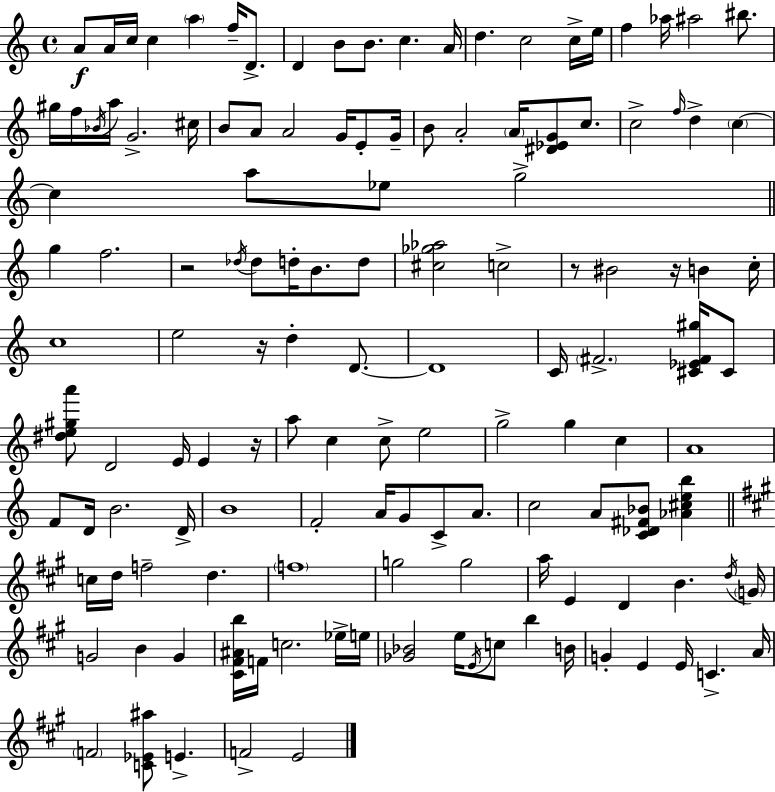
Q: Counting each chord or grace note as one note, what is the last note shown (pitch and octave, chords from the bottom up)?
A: E4